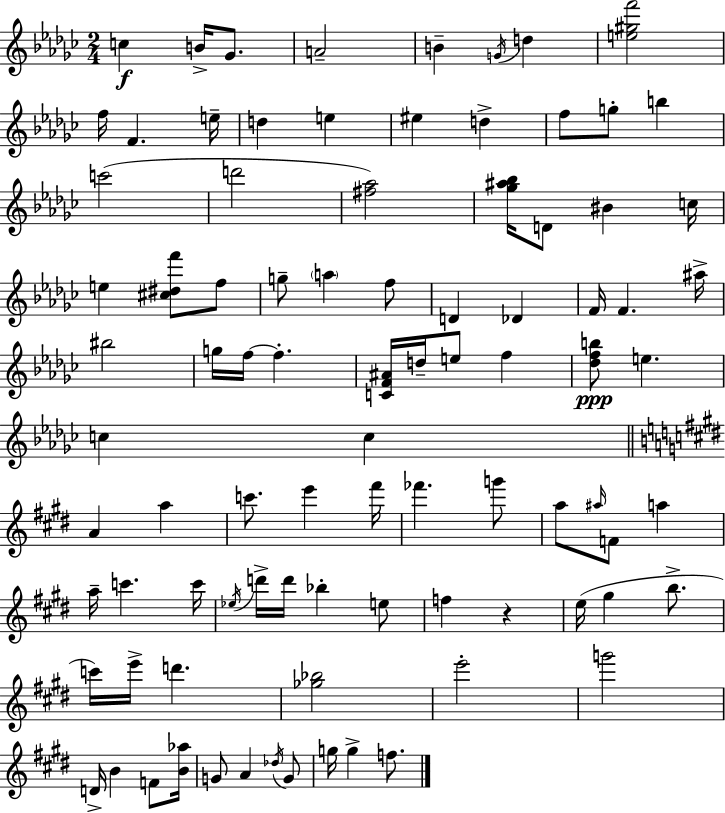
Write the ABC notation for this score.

X:1
T:
M:2/4
L:1/8
K:Ebm
!f!=c2 !accent!=B/2 G3/2 | !tenuto!=A4 | !tenuto!=B2 {/=G/2} =d2 | [=e^gf']4 |
f/2 F3 !tenuto!=e/2 | =d2 =e2 | ^e2 !accent!=d2 | f .=g =b2 |
(=c'4 | =d'4 | [^fa]4) | [g^ab]/2 =D ^B2 =c/2 |
=e2 [^c^df'] f | !tenuto!=g =a2 f | =D2 _D2 | F/2 F3 !accent!^a/2 |
^b4 | =g/2 f/2- .f3 | [=CF^A]/2 !tenuto!=d/2 =e f2 | !ppp![df=b] =e3 |
=c2 =c2 ||
K:E
A2 a2 | =c'3/2 e'2 f'/2 | _f'3 =g' | a {^a/2} =F =a2 |
!tenuto!a/2 =c'3 =c'/2 | {/_e/2} !accent!=d'/2 =d'/2 ._b2 =e | =f2 z2 | (e/2 g2 !accent!b3/2 |
=c'/2) !accent!e'/2 =d'3 | [_g_b]4 | .e'4 | =g'4 |
!accent!=D/2 B2 =F [B_a]/2 | =G A2 {/_d/2} =G | =g/2 !accent!=g2 =f3/2 |]